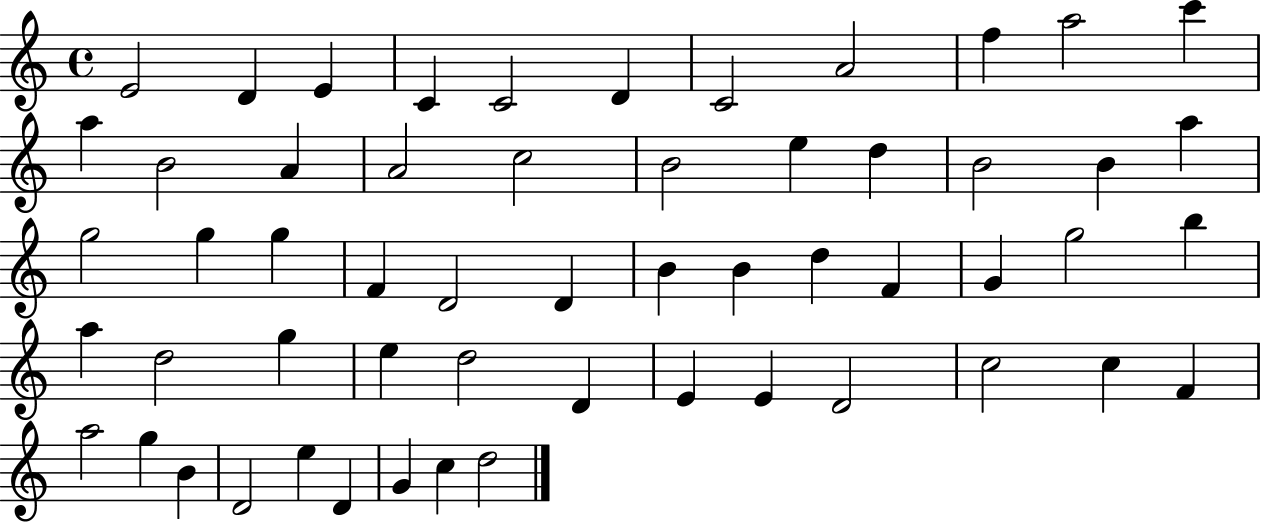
X:1
T:
M:C
L:1/8
K:C
E4 D2 E2 | C2 C4 D2 | C4 A4 | f2 a4 c'2 |
a2 B4 A2 | A4 c4 | B4 e2 d2 | B4 B2 a2 |
g4 g2 g2 | F2 D4 D2 | B2 B2 d2 F2 | G2 g4 b2 |
a2 d4 g2 | e2 d4 D2 | E2 E2 D4 | c4 c2 F2 |
a4 g2 B2 | D4 e2 D2 | G2 c2 d4 |]